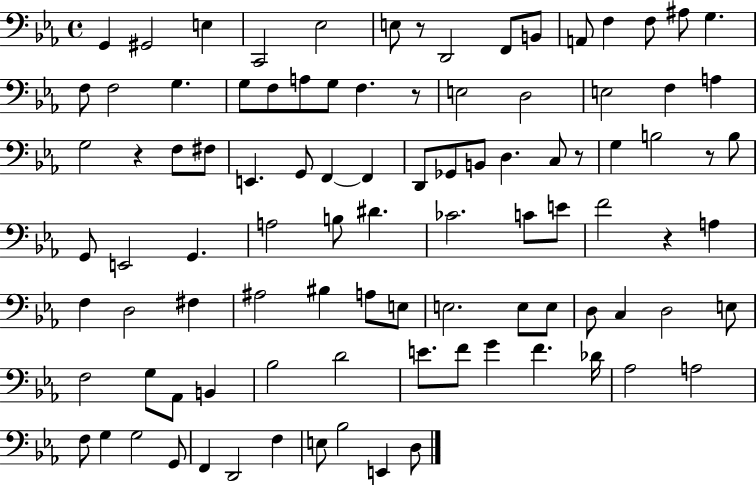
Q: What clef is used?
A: bass